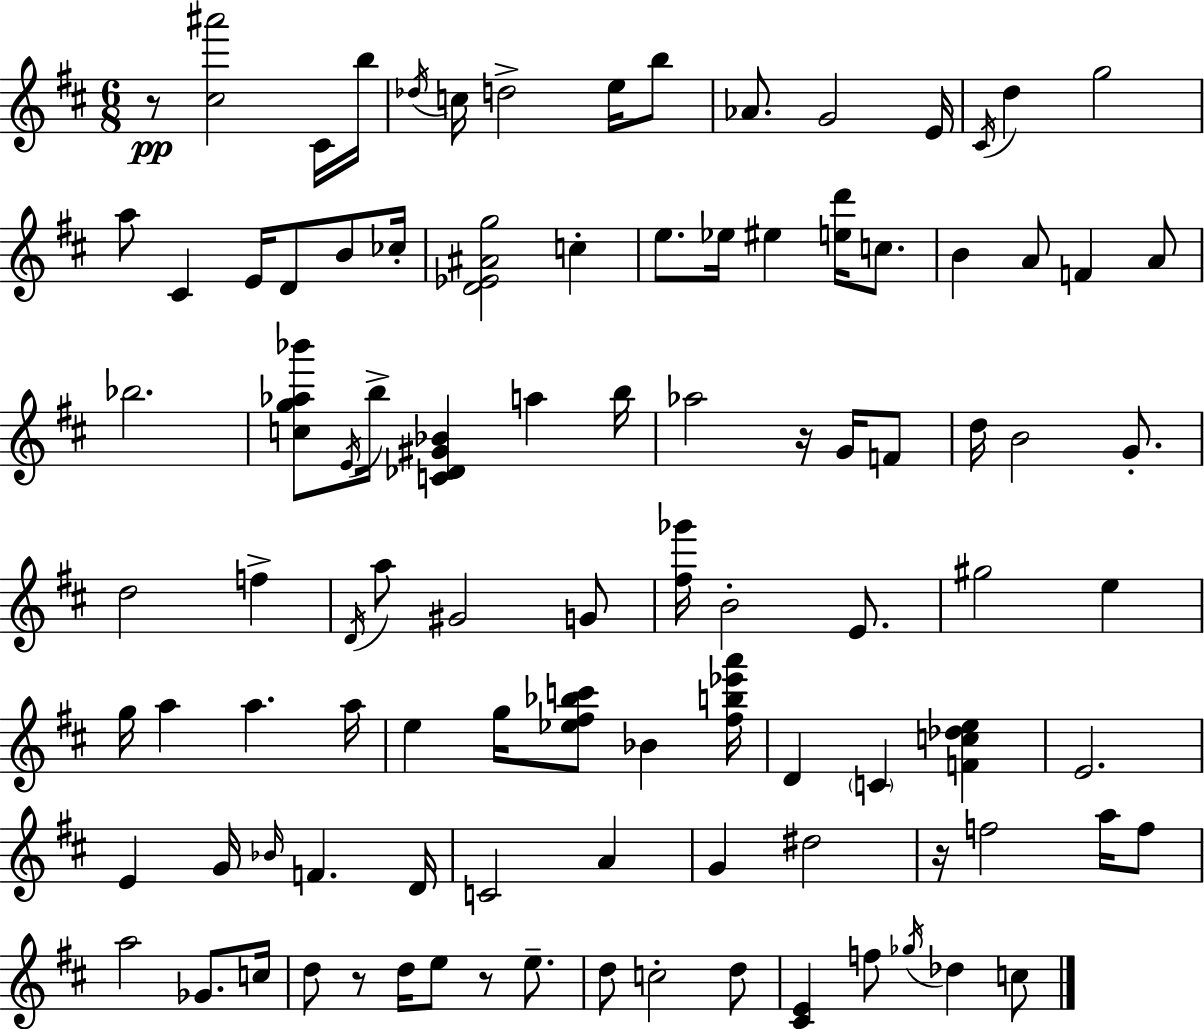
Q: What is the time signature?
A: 6/8